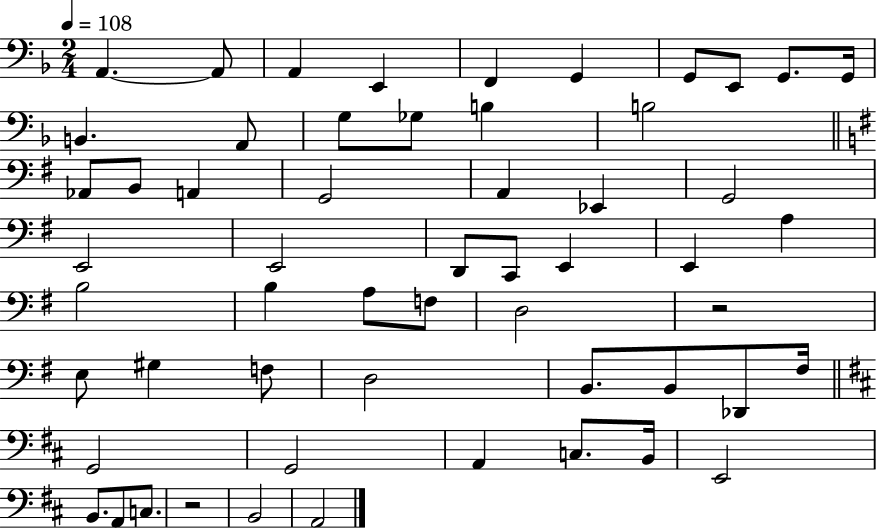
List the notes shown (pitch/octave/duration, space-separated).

A2/q. A2/e A2/q E2/q F2/q G2/q G2/e E2/e G2/e. G2/s B2/q. A2/e G3/e Gb3/e B3/q B3/h Ab2/e B2/e A2/q G2/h A2/q Eb2/q G2/h E2/h E2/h D2/e C2/e E2/q E2/q A3/q B3/h B3/q A3/e F3/e D3/h R/h E3/e G#3/q F3/e D3/h B2/e. B2/e Db2/e F#3/s G2/h G2/h A2/q C3/e. B2/s E2/h B2/e. A2/e C3/e. R/h B2/h A2/h